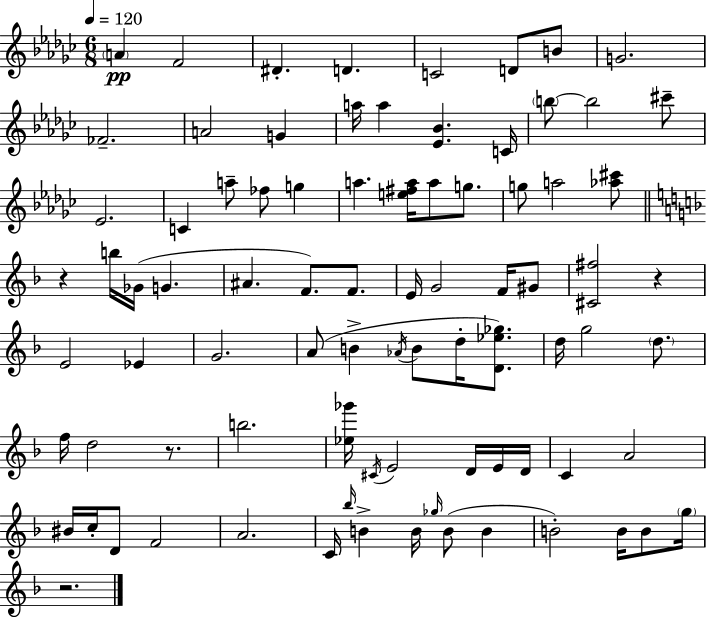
{
  \clef treble
  \numericTimeSignature
  \time 6/8
  \key ees \minor
  \tempo 4 = 120
  \parenthesize a'4\pp f'2 | dis'4.-. d'4. | c'2 d'8 b'8 | g'2. | \break fes'2.-- | a'2 g'4 | a''16 a''4 <ees' bes'>4. c'16 | \parenthesize b''8~ b''2 cis'''8-- | \break ees'2. | c'4 a''8-- fes''8 g''4 | a''4. <e'' fis'' a''>16 a''8 g''8. | g''8 a''2 <aes'' cis'''>8 | \break \bar "||" \break \key f \major r4 b''16 ges'16( g'4. | ais'4. f'8.) f'8. | e'16 g'2 f'16 gis'8 | <cis' fis''>2 r4 | \break e'2 ees'4 | g'2. | a'8( b'4-> \acciaccatura { aes'16 } b'8 d''16-. <d' ees'' ges''>8.) | d''16 g''2 \parenthesize d''8. | \break f''16 d''2 r8. | b''2. | <ees'' ges'''>16 \acciaccatura { cis'16 } e'2 d'16 e'16 d'16 | c'4 a'2 | \break bis'16 c''16-. d'8 f'2 | a'2. | c'16 \grace { bes''16 } b'4-> b'16 \grace { ges''16 } b'8( b'4 | b'2-.) b'16 b'8 \parenthesize g''16 | \break r2. | \bar "|."
}